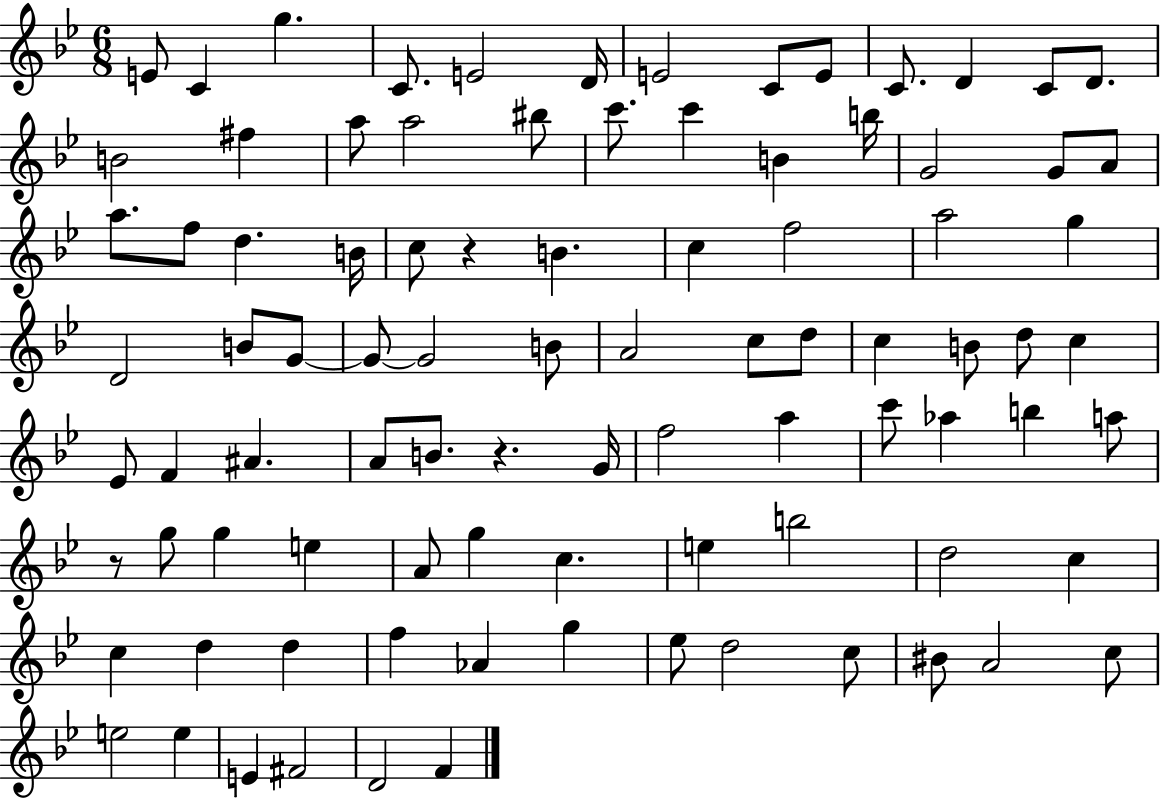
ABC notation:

X:1
T:
M:6/8
L:1/8
K:Bb
=E C2 g3 | C3/2 =E4 D/2 | =E4 C =E | C3/2 D2 C D3/2 |
=B4 ^f2 | a a4 ^b | c'3/2 c'2 =B2 =b/2 | G4 G A |
a3/2 f d3 =B/2 | c z2 =B3 | c2 f4 | a4 g2 |
D4 =B G- | G- G4 =B | A4 c d | c2 =B d c2 |
E F2 ^A3 | A =B3/2 z3 G/2 | f4 a2 | c' _a2 =b2 =a |
z g g2 =e2 | A g2 c3 | =e2 =b4 | d4 c2 |
c2 d2 d2 | f2 _A2 g2 | e d4 c | ^B A4 c |
=e4 =e2 | =E2 ^F4 | D4 F2 |]